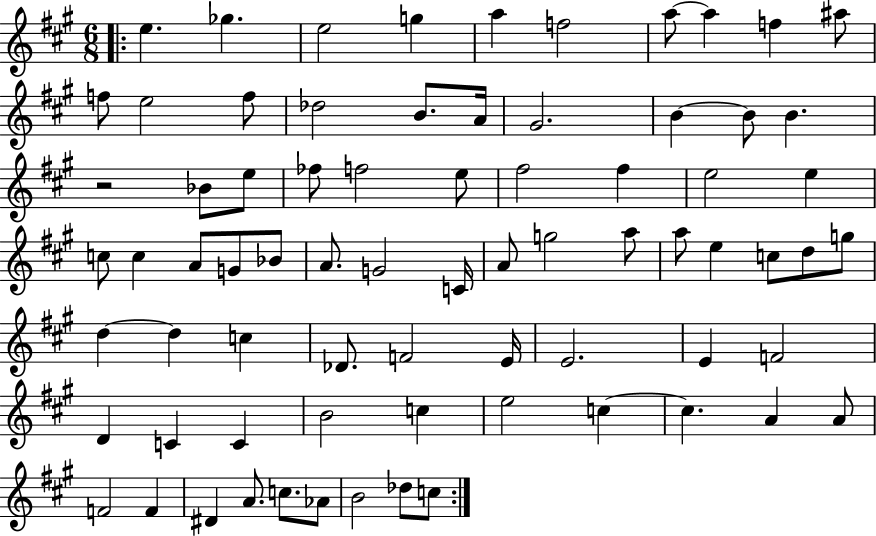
E5/q. Gb5/q. E5/h G5/q A5/q F5/h A5/e A5/q F5/q A#5/e F5/e E5/h F5/e Db5/h B4/e. A4/s G#4/h. B4/q B4/e B4/q. R/h Bb4/e E5/e Fb5/e F5/h E5/e F#5/h F#5/q E5/h E5/q C5/e C5/q A4/e G4/e Bb4/e A4/e. G4/h C4/s A4/e G5/h A5/e A5/e E5/q C5/e D5/e G5/e D5/q D5/q C5/q Db4/e. F4/h E4/s E4/h. E4/q F4/h D4/q C4/q C4/q B4/h C5/q E5/h C5/q C5/q. A4/q A4/e F4/h F4/q D#4/q A4/e. C5/e. Ab4/e B4/h Db5/e C5/e